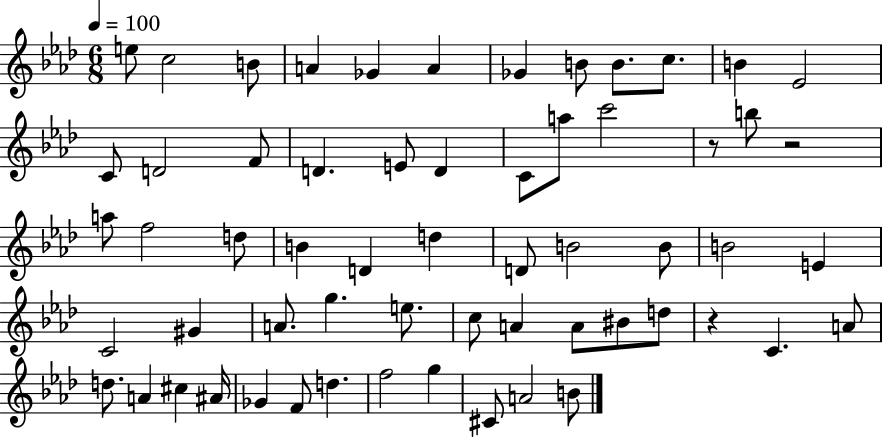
{
  \clef treble
  \numericTimeSignature
  \time 6/8
  \key aes \major
  \tempo 4 = 100
  e''8 c''2 b'8 | a'4 ges'4 a'4 | ges'4 b'8 b'8. c''8. | b'4 ees'2 | \break c'8 d'2 f'8 | d'4. e'8 d'4 | c'8 a''8 c'''2 | r8 b''8 r2 | \break a''8 f''2 d''8 | b'4 d'4 d''4 | d'8 b'2 b'8 | b'2 e'4 | \break c'2 gis'4 | a'8. g''4. e''8. | c''8 a'4 a'8 bis'8 d''8 | r4 c'4. a'8 | \break d''8. a'4 cis''4 ais'16 | ges'4 f'8 d''4. | f''2 g''4 | cis'8 a'2 b'8 | \break \bar "|."
}